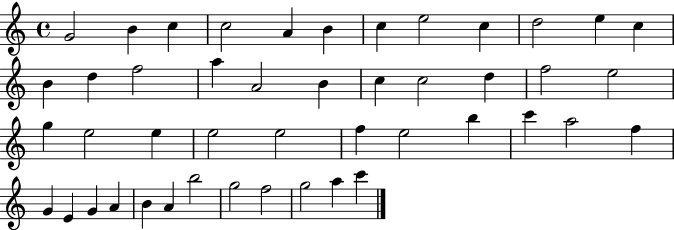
{
  \clef treble
  \time 4/4
  \defaultTimeSignature
  \key c \major
  g'2 b'4 c''4 | c''2 a'4 b'4 | c''4 e''2 c''4 | d''2 e''4 c''4 | \break b'4 d''4 f''2 | a''4 a'2 b'4 | c''4 c''2 d''4 | f''2 e''2 | \break g''4 e''2 e''4 | e''2 e''2 | f''4 e''2 b''4 | c'''4 a''2 f''4 | \break g'4 e'4 g'4 a'4 | b'4 a'4 b''2 | g''2 f''2 | g''2 a''4 c'''4 | \break \bar "|."
}